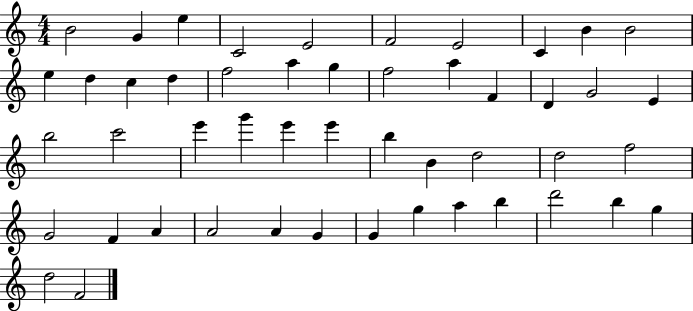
B4/h G4/q E5/q C4/h E4/h F4/h E4/h C4/q B4/q B4/h E5/q D5/q C5/q D5/q F5/h A5/q G5/q F5/h A5/q F4/q D4/q G4/h E4/q B5/h C6/h E6/q G6/q E6/q E6/q B5/q B4/q D5/h D5/h F5/h G4/h F4/q A4/q A4/h A4/q G4/q G4/q G5/q A5/q B5/q D6/h B5/q G5/q D5/h F4/h